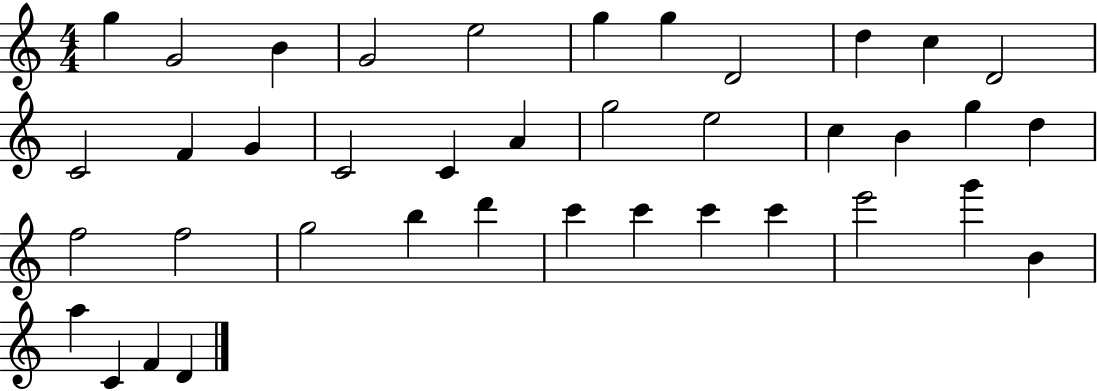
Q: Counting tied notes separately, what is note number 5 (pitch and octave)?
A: E5